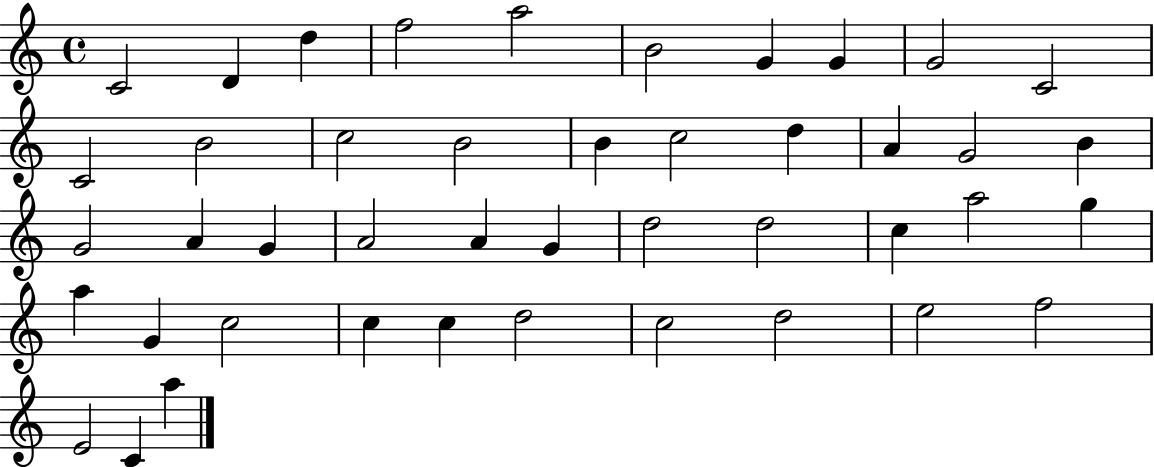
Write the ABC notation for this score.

X:1
T:
M:C
L:1/8
K:C
C4 D2 d2 | f4 a4 | B4 G2 G2 | G4 C4 |
C4 B4 | c4 B4 | B2 c4 d2 | A2 G4 B2 |
G4 A2 G2 | A4 A2 G2 | d4 d4 | c2 a4 g2 |
a2 G2 c4 | c2 c2 d4 | c4 d4 | e4 f4 |
E4 C2 a2 |]